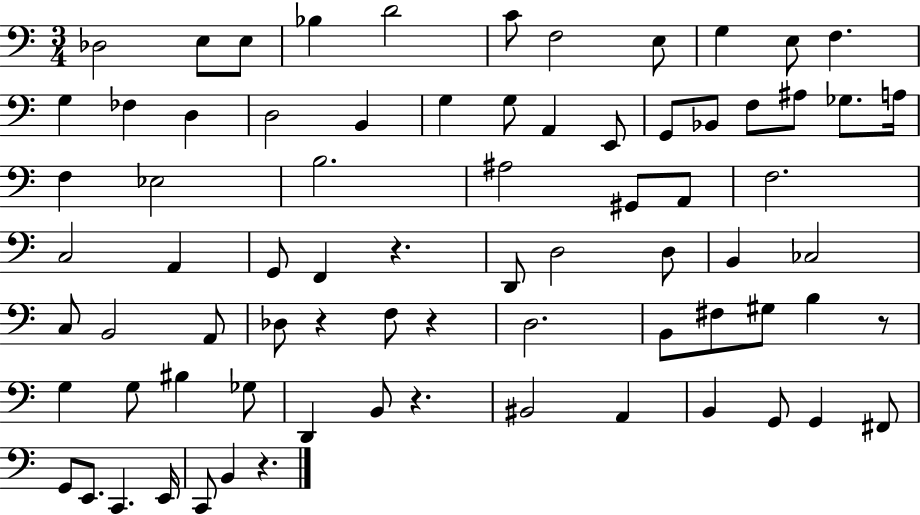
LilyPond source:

{
  \clef bass
  \numericTimeSignature
  \time 3/4
  \key c \major
  des2 e8 e8 | bes4 d'2 | c'8 f2 e8 | g4 e8 f4. | \break g4 fes4 d4 | d2 b,4 | g4 g8 a,4 e,8 | g,8 bes,8 f8 ais8 ges8. a16 | \break f4 ees2 | b2. | ais2 gis,8 a,8 | f2. | \break c2 a,4 | g,8 f,4 r4. | d,8 d2 d8 | b,4 ces2 | \break c8 b,2 a,8 | des8 r4 f8 r4 | d2. | b,8 fis8 gis8 b4 r8 | \break g4 g8 bis4 ges8 | d,4 b,8 r4. | bis,2 a,4 | b,4 g,8 g,4 fis,8 | \break g,8 e,8. c,4. e,16 | c,8 b,4 r4. | \bar "|."
}